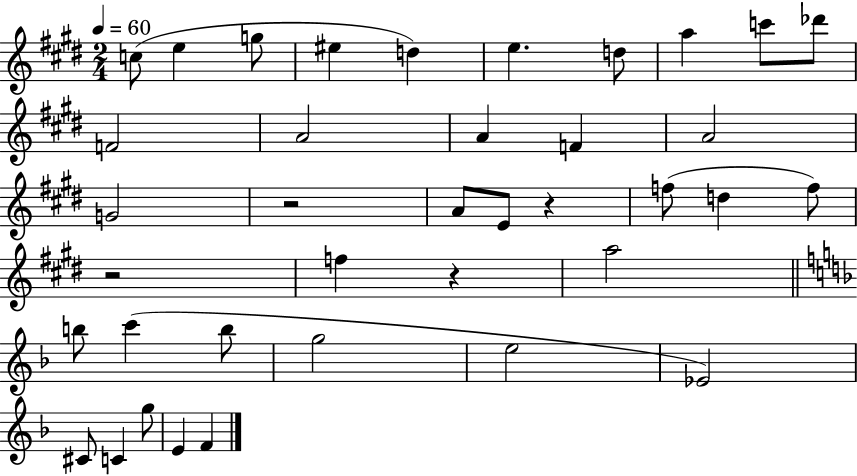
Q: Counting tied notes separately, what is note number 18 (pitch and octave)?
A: E4